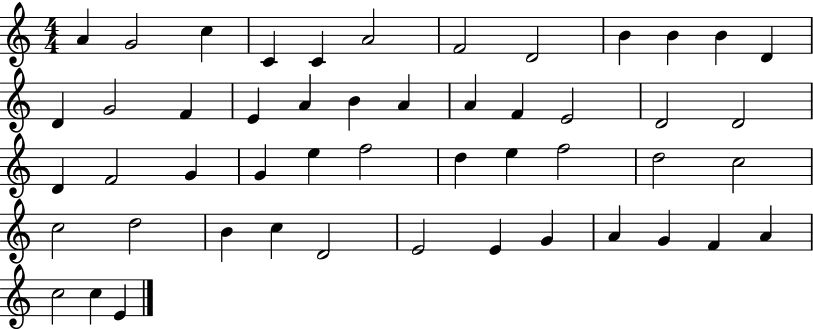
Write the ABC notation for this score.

X:1
T:
M:4/4
L:1/8
K:C
A2 G4 c2 | C2 C2 A4 | F4 D4 | B2 B2 B2 D2 |
D2 G4 F2 | E2 A2 B2 A2 | A2 F2 E4 | D4 D4 |
D2 F4 G2 | G2 e2 f4 | d2 e2 f4 | d4 c4 |
c4 d4 | B2 c2 D4 | E4 E2 G2 | A2 G2 F2 A2 |
c4 c2 E2 |]